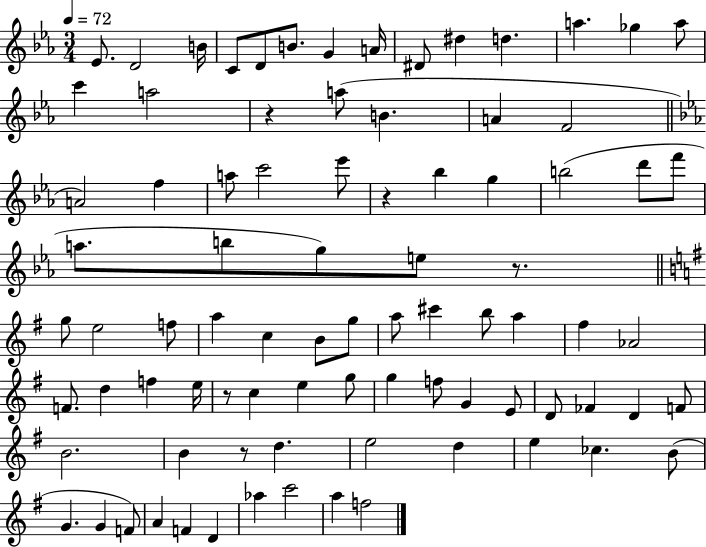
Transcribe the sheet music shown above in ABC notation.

X:1
T:
M:3/4
L:1/8
Q:1/4=72
K:Eb
E3/2 D4 =B/2 | C D =B3/2 G2 =A/2 | ^D ^d2 =d3 | =a3 _g2 =a |
c'2 =a4 | z2 (=a =B3 | =A2 F4 ||
K:Eb
=A4) f2 | =a c'4 e' | z2 b2 g2 | (=b4 d' f' |
=a3/2 =b g) =e z3/2 ||
K:G
g e4 =f | a2 c2 B g | a ^c'2 b a2 | f2 _A4 |
=F3/2 d2 =f2 e/2 | z c2 e2 g | g2 =f G2 E | D _F2 D2 =F |
B6 | B2 z d3 | e4 d2 | e2 _c3 (B |
G3 G2 =F) | A2 =F2 D2 | _a2 c'4 | a2 =f4 |]